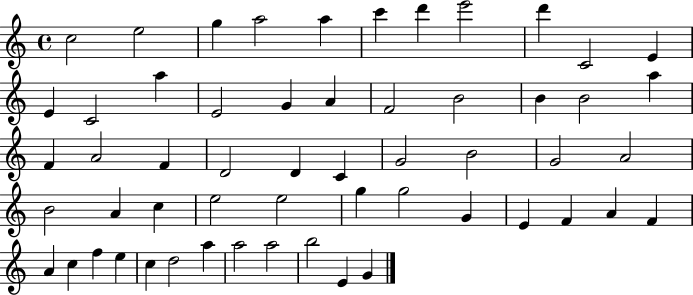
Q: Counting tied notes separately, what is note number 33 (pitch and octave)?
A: B4